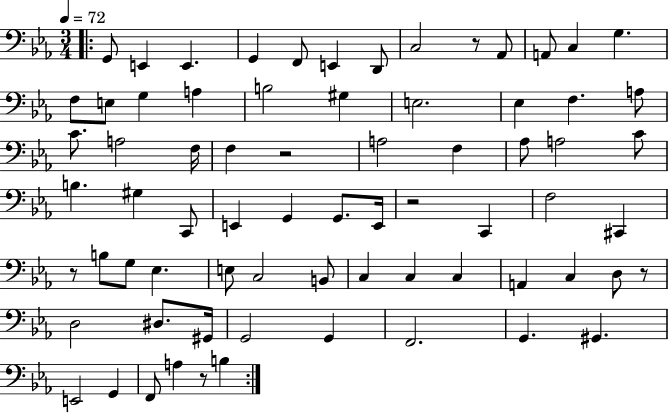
X:1
T:
M:3/4
L:1/8
Q:1/4=72
K:Eb clef=bass
|: G,, =E,,2 =E,,3 | G,,2 F,, =E,,2 D,, | C,4 z A,, | =A,, C,2 G,3 |
F, =E, G,2 =A,2 | =B,4 ^G,2 | =E,6 | E,2 F,3 =A, |
C3/2 =A,4 F,/2 | F,2 z4 | =A,4 F,2 | A, =A,4 C |
=B,3 ^G,2 C,, | =E,,2 G,,2 G,,3/2 =E,,/2 | z4 C,,2 | F,4 ^C,,2 |
z =B, G, E,3 | =E, C,4 =B,, | C,2 C,2 C,2 | =A,,2 C,2 D, z |
D,4 ^D,3/2 ^G,,/2 | G,,4 G,,2 | F,,6 | G,,3 ^G,,3 |
=E,,4 G,,2 | F,, =A,2 z =B,2 :|